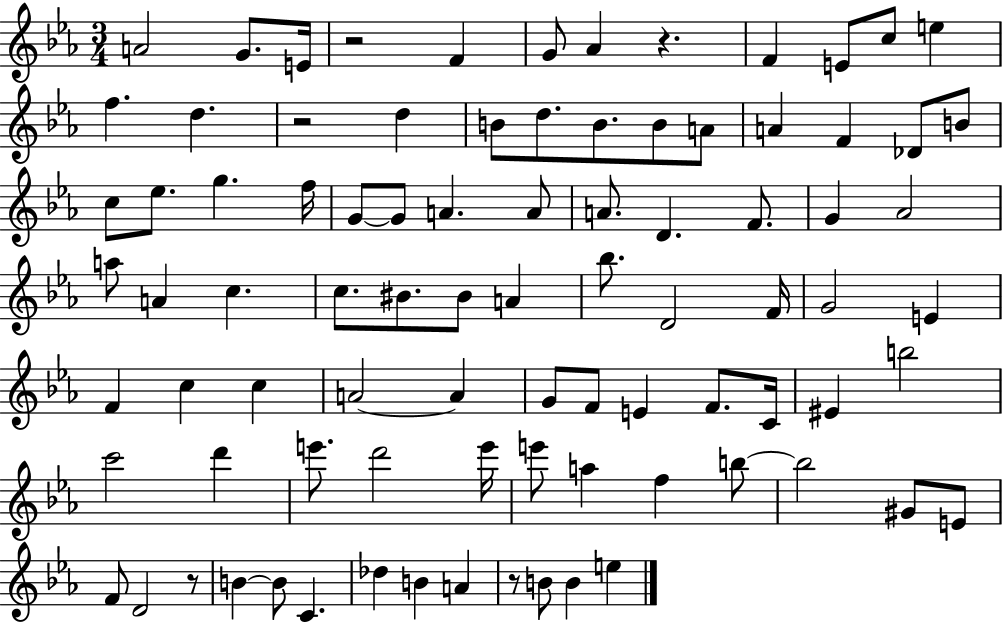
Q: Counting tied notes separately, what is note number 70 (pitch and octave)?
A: G#4